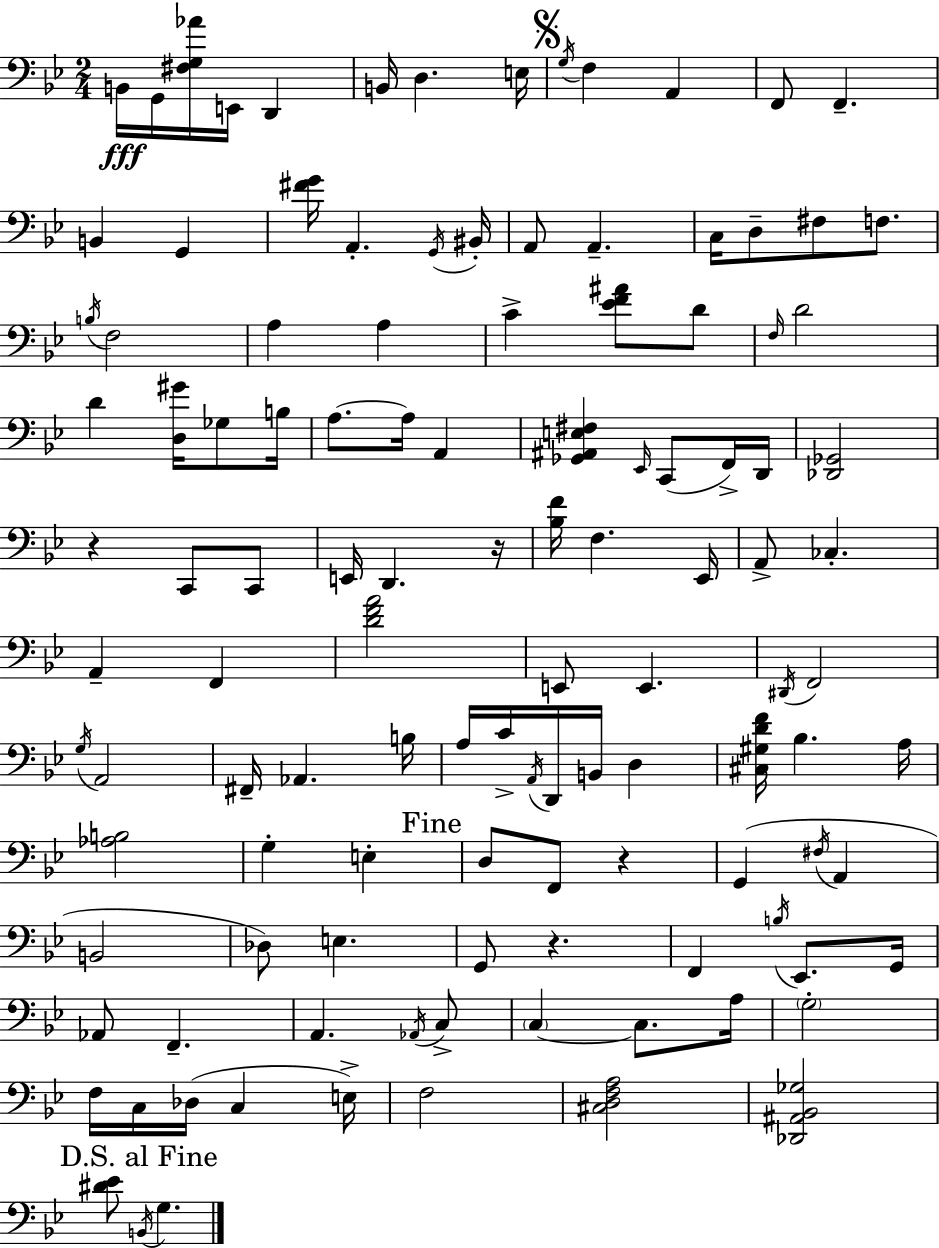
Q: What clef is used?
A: bass